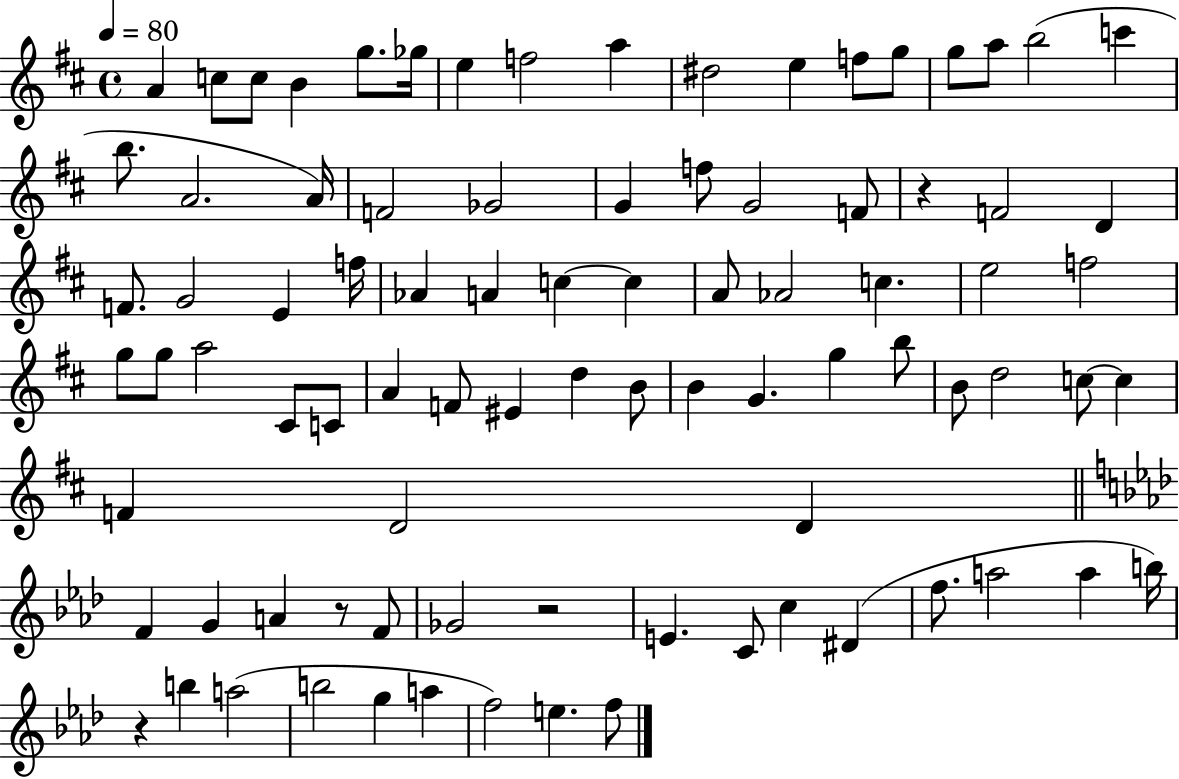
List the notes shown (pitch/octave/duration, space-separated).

A4/q C5/e C5/e B4/q G5/e. Gb5/s E5/q F5/h A5/q D#5/h E5/q F5/e G5/e G5/e A5/e B5/h C6/q B5/e. A4/h. A4/s F4/h Gb4/h G4/q F5/e G4/h F4/e R/q F4/h D4/q F4/e. G4/h E4/q F5/s Ab4/q A4/q C5/q C5/q A4/e Ab4/h C5/q. E5/h F5/h G5/e G5/e A5/h C#4/e C4/e A4/q F4/e E#4/q D5/q B4/e B4/q G4/q. G5/q B5/e B4/e D5/h C5/e C5/q F4/q D4/h D4/q F4/q G4/q A4/q R/e F4/e Gb4/h R/h E4/q. C4/e C5/q D#4/q F5/e. A5/h A5/q B5/s R/q B5/q A5/h B5/h G5/q A5/q F5/h E5/q. F5/e